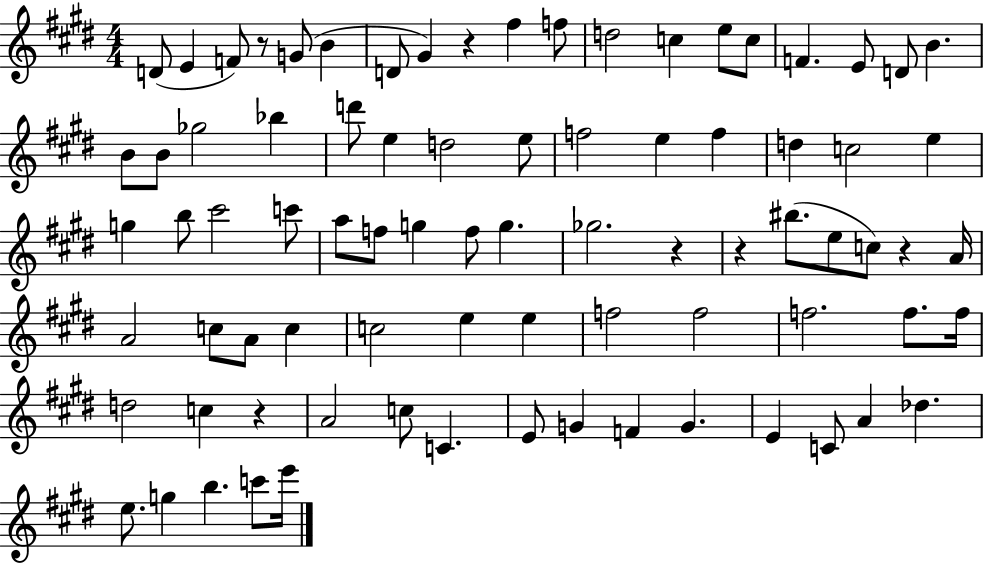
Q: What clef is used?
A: treble